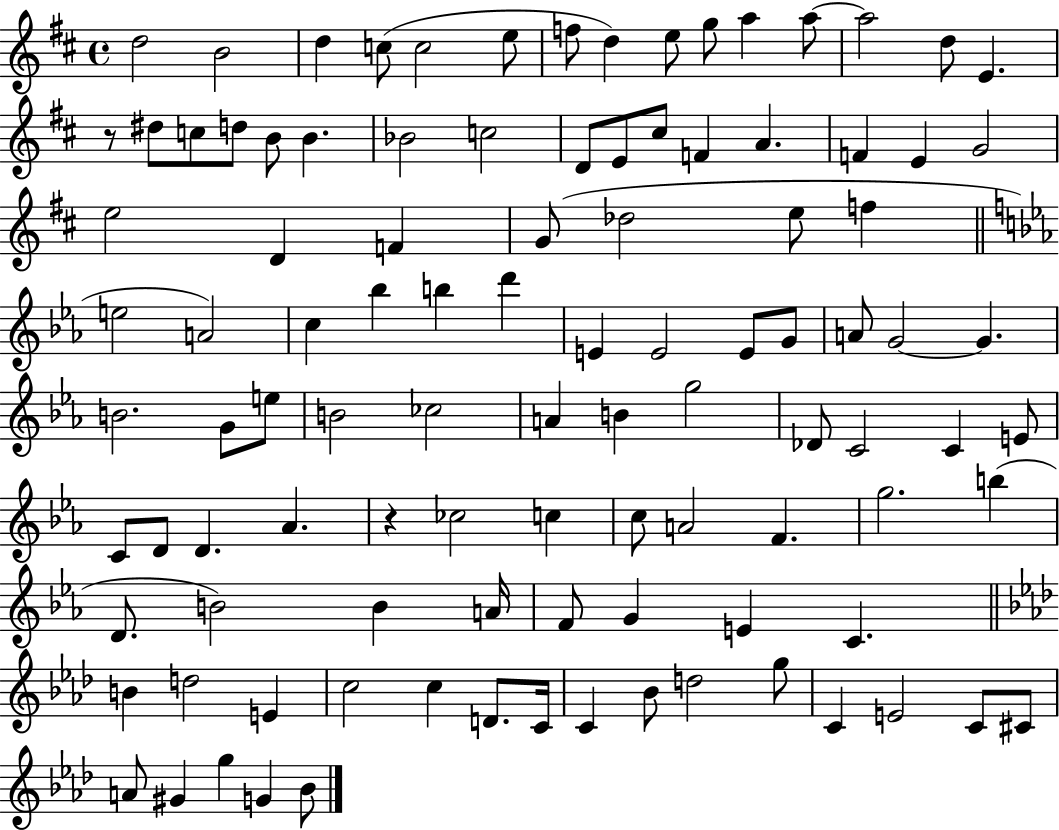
X:1
T:
M:C
L:1/8
K:D
d4 B4 | d2 (=c =c4 e | =f d2) e g a2 a- | a4 d E3 |
z ^d =c =d B B3 | _B4 =c4 | D E c =F2 A3 | =F2 E2 G4 |
e4 D2 =F2 | (G _d4 e =f2 ||
K:Cm
=e4 =A4) | c2 b2 =b2 d'2 | =E2 =E4 =E G | =A G4- G3 |
=B6 G =e | =B4 _c4 | =A2 =B2 g4 | _D C4 C2 =E |
C D D3 A3 | z2 _c4 =c2 | c =A4 F3 | g6 (=b2 |
D3/2 =B4) =B2 =A/2 | F G2 =E2 C3 ||
K:Ab
=B2 =d4 =E2 | c4 c2 =D3/2 C/2 | C2 B =d4 g | C2 =E4 C ^C |
=A ^G2 =g2 =G2 B |]